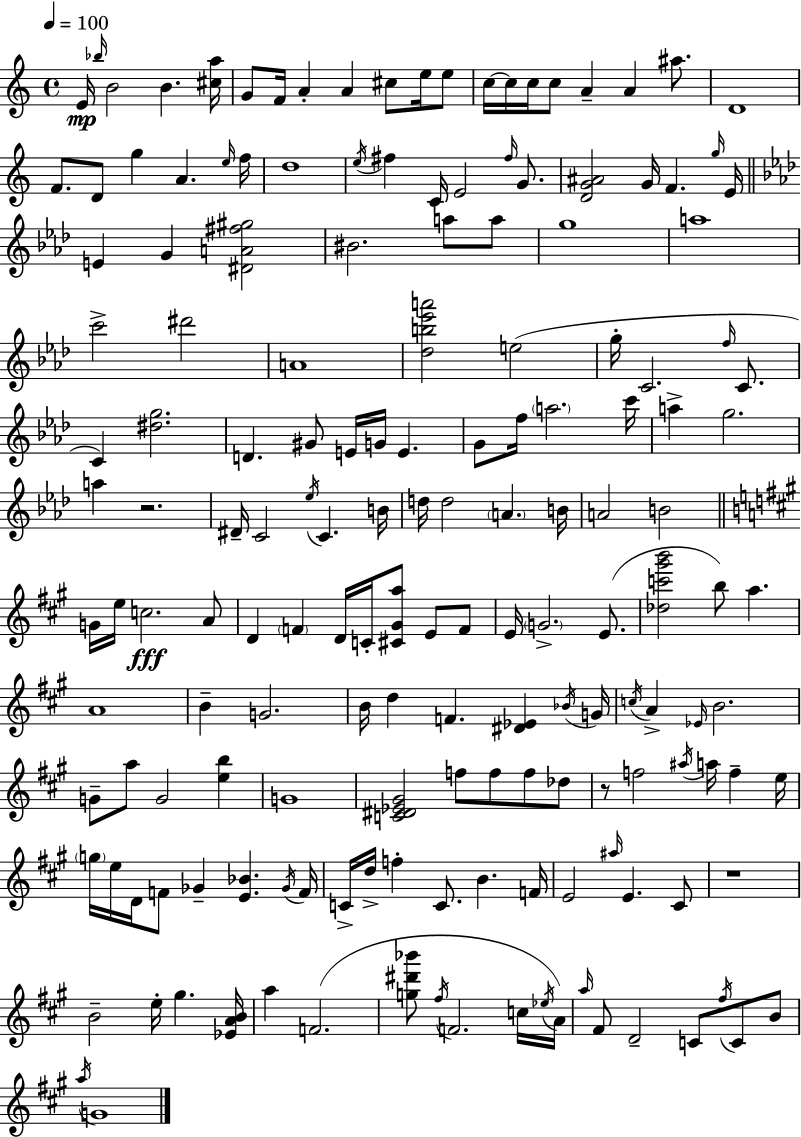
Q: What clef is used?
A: treble